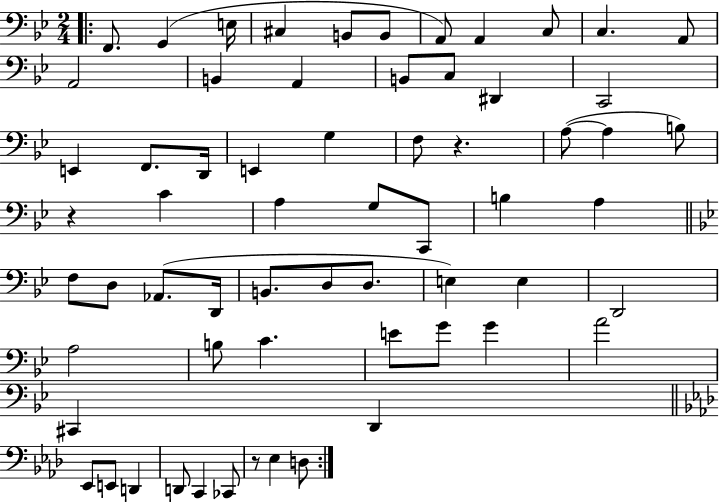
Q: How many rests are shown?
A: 3